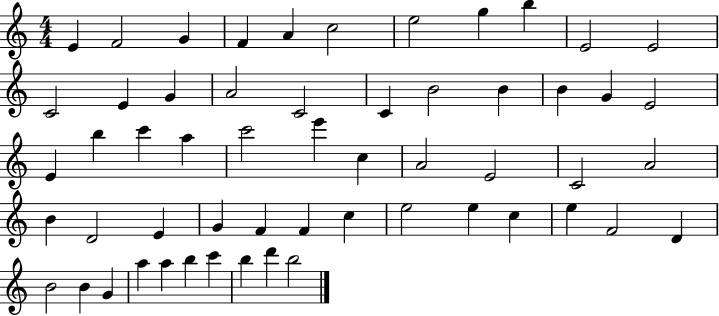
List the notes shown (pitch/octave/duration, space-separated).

E4/q F4/h G4/q F4/q A4/q C5/h E5/h G5/q B5/q E4/h E4/h C4/h E4/q G4/q A4/h C4/h C4/q B4/h B4/q B4/q G4/q E4/h E4/q B5/q C6/q A5/q C6/h E6/q C5/q A4/h E4/h C4/h A4/h B4/q D4/h E4/q G4/q F4/q F4/q C5/q E5/h E5/q C5/q E5/q F4/h D4/q B4/h B4/q G4/q A5/q A5/q B5/q C6/q B5/q D6/q B5/h